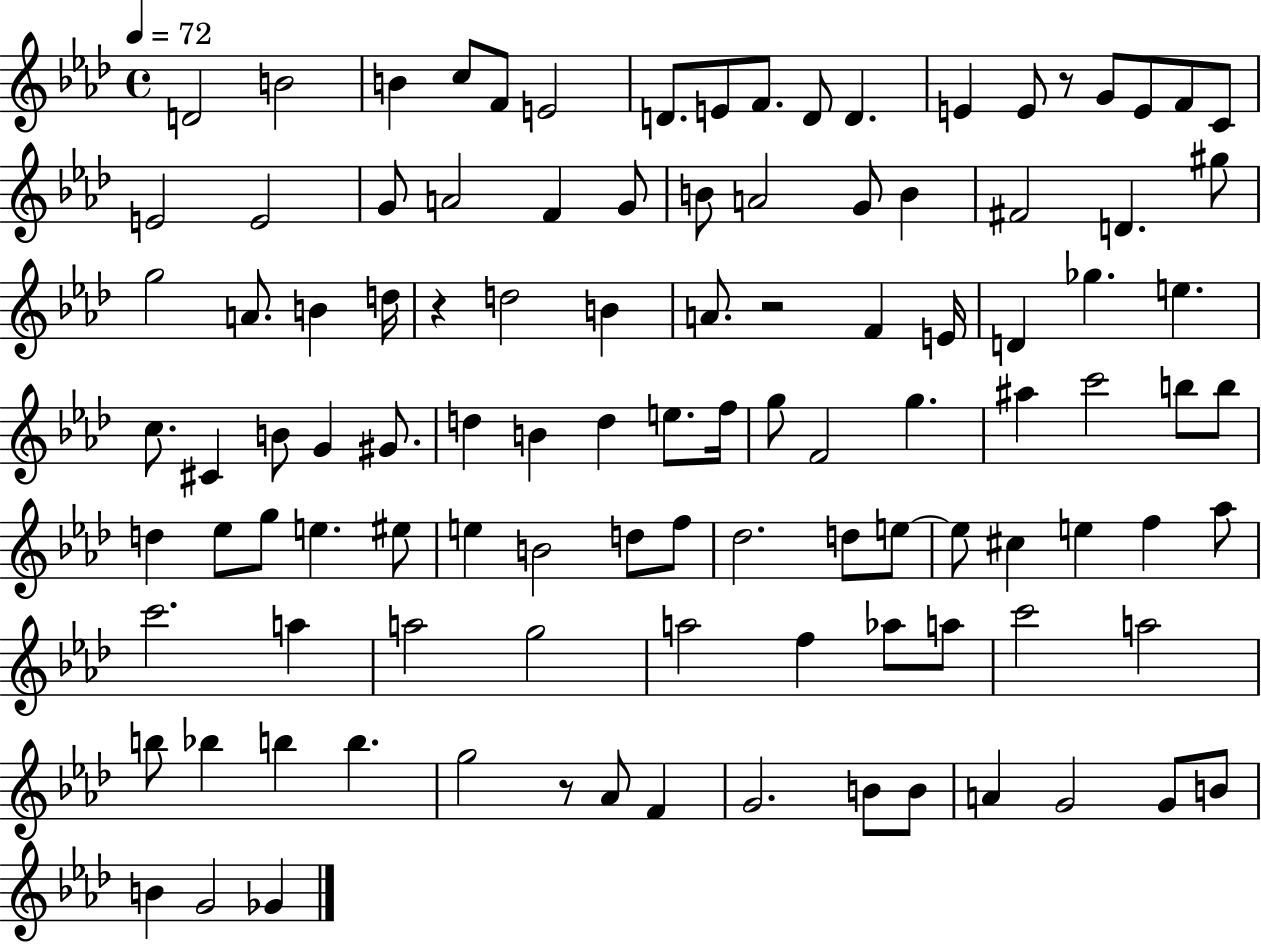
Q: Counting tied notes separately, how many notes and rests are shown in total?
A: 107